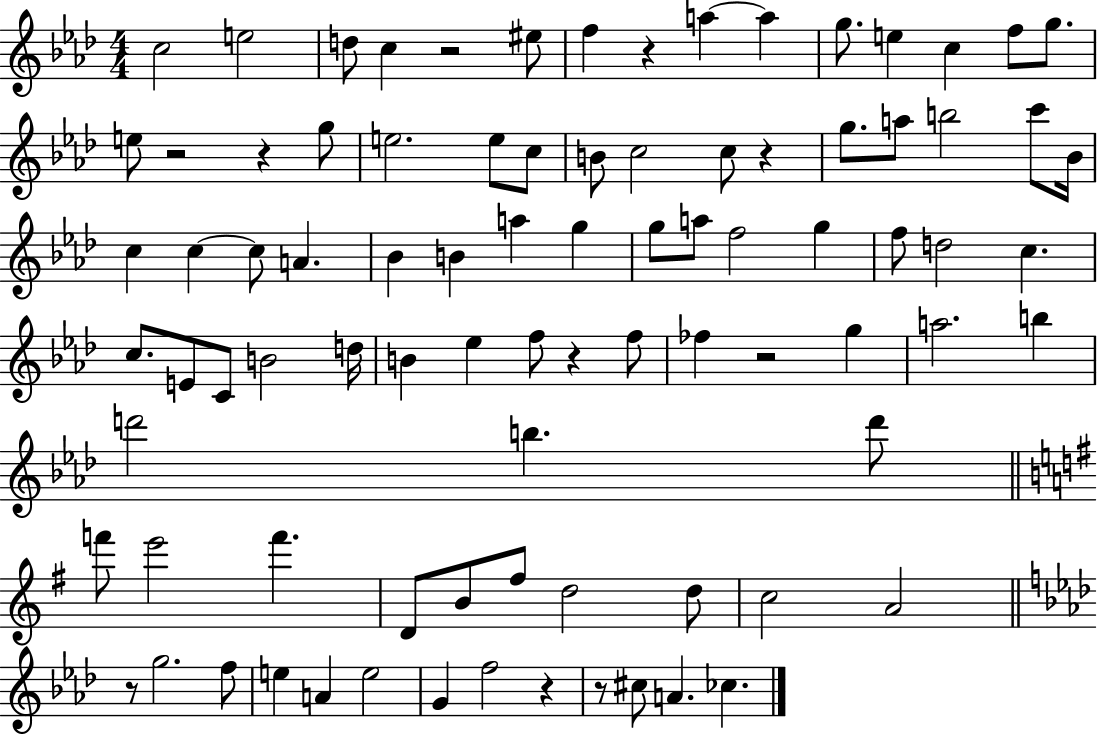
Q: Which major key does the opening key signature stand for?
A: Ab major